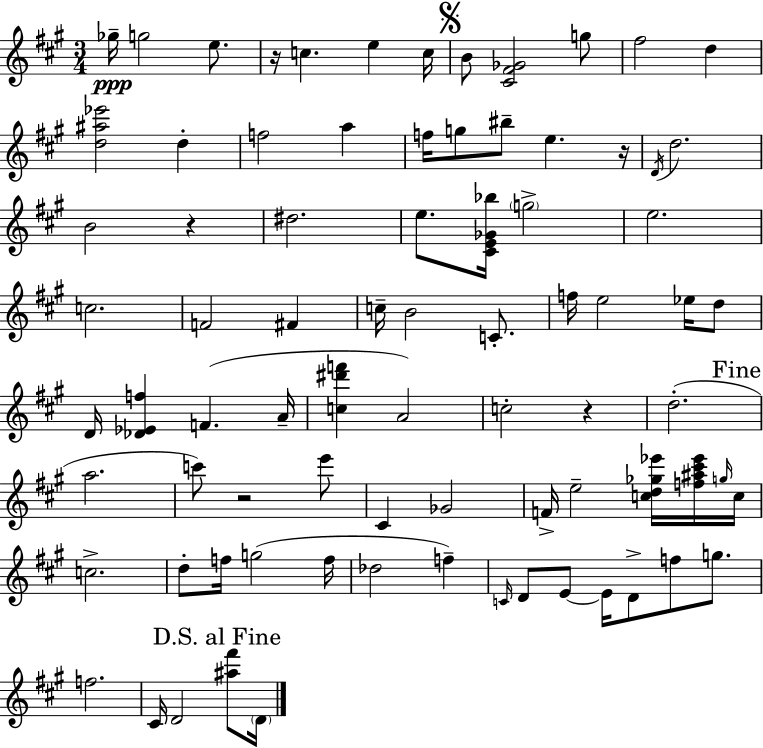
{
  \clef treble
  \numericTimeSignature
  \time 3/4
  \key a \major
  ges''16--\ppp g''2 e''8. | r16 c''4. e''4 c''16 | \mark \markup { \musicglyph "scripts.segno" } b'8 <cis' fis' ges'>2 g''8 | fis''2 d''4 | \break <d'' ais'' ees'''>2 d''4-. | f''2 a''4 | f''16 g''8 bis''8-- e''4. r16 | \acciaccatura { d'16 } d''2. | \break b'2 r4 | dis''2. | e''8. <cis' e' ges' bes''>16 \parenthesize g''2-> | e''2. | \break c''2. | f'2 fis'4 | c''16-- b'2 c'8.-. | f''16 e''2 ees''16 d''8 | \break d'16 <des' ees' f''>4 f'4.( a'16-- | <c'' dis''' f'''>4 a'2) | c''2-. r4 | d''2.-.( | \break \once \override Score.RehearsalMark.break-visibility = #begin-of-line-invisible \once \override Score.RehearsalMark.self-alignment-X = #RIGHT \mark "Fine" a''2. | c'''8) r2 e'''8 | cis'4 ges'2 | f'16-> e''2-- <c'' d'' ges'' ees'''>16 <f'' ais'' cis''' ees'''>16 \grace { g''16 } c''16 | \break c''2.-> | d''8-. f''16 g''2( f''16 | des''2 f''4--) | \grace { c'16 } d'8 e'8~ e'16 d'8-> f''8 g''8. | \break f''2. | cis'16 d'2 <ais'' fis'''>8 \parenthesize d'16 | \once \override Score.RehearsalMark.break-visibility = #begin-of-line-invisible \once \override Score.RehearsalMark.self-alignment-X = #RIGHT \mark "D.S. al Fine" \bar "|."
}